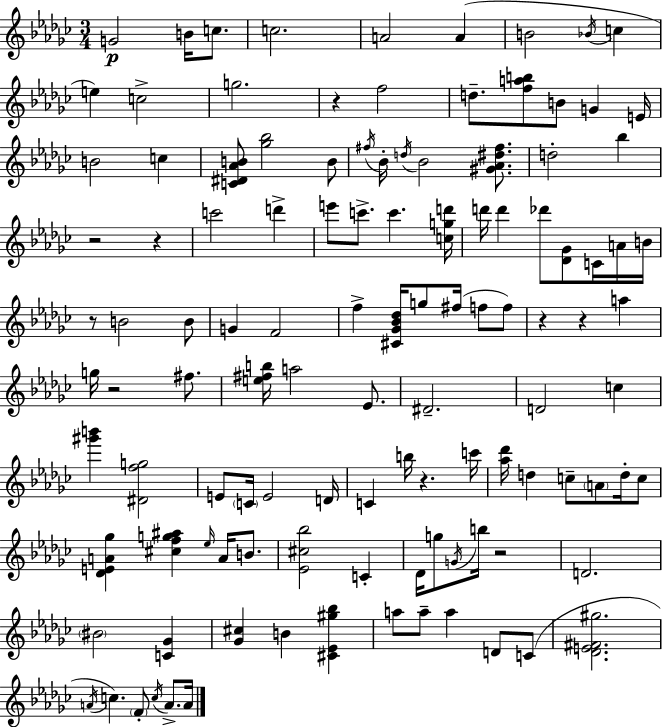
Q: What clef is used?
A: treble